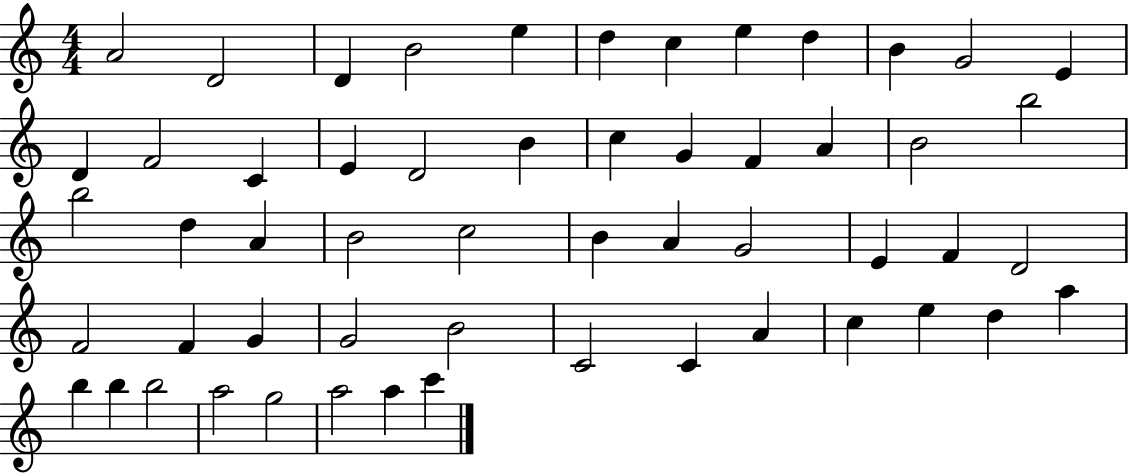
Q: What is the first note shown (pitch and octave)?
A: A4